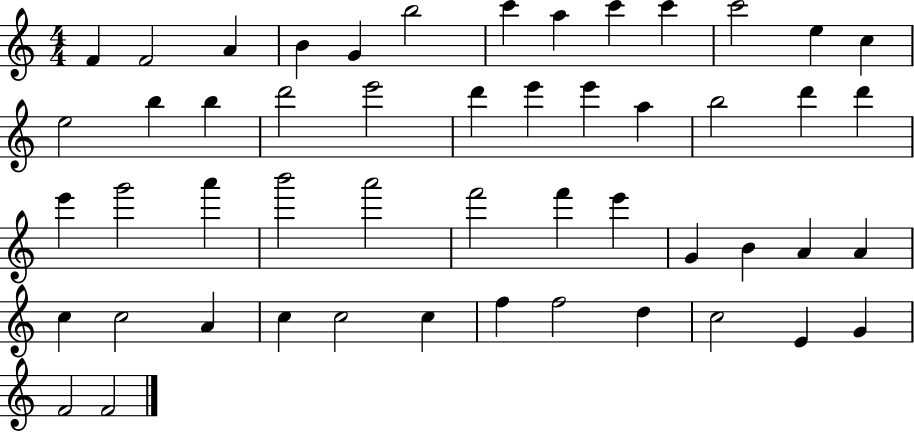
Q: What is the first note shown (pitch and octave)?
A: F4